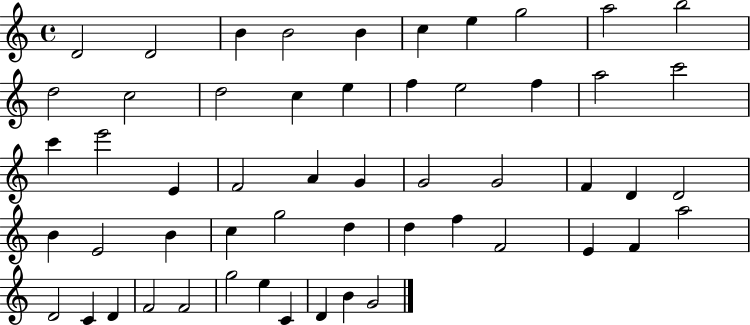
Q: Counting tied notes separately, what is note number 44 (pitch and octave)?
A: D4